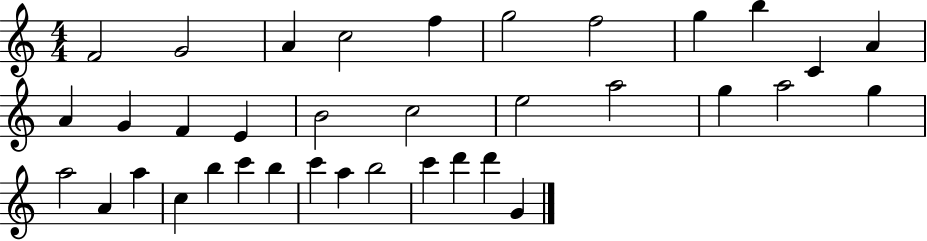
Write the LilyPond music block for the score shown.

{
  \clef treble
  \numericTimeSignature
  \time 4/4
  \key c \major
  f'2 g'2 | a'4 c''2 f''4 | g''2 f''2 | g''4 b''4 c'4 a'4 | \break a'4 g'4 f'4 e'4 | b'2 c''2 | e''2 a''2 | g''4 a''2 g''4 | \break a''2 a'4 a''4 | c''4 b''4 c'''4 b''4 | c'''4 a''4 b''2 | c'''4 d'''4 d'''4 g'4 | \break \bar "|."
}